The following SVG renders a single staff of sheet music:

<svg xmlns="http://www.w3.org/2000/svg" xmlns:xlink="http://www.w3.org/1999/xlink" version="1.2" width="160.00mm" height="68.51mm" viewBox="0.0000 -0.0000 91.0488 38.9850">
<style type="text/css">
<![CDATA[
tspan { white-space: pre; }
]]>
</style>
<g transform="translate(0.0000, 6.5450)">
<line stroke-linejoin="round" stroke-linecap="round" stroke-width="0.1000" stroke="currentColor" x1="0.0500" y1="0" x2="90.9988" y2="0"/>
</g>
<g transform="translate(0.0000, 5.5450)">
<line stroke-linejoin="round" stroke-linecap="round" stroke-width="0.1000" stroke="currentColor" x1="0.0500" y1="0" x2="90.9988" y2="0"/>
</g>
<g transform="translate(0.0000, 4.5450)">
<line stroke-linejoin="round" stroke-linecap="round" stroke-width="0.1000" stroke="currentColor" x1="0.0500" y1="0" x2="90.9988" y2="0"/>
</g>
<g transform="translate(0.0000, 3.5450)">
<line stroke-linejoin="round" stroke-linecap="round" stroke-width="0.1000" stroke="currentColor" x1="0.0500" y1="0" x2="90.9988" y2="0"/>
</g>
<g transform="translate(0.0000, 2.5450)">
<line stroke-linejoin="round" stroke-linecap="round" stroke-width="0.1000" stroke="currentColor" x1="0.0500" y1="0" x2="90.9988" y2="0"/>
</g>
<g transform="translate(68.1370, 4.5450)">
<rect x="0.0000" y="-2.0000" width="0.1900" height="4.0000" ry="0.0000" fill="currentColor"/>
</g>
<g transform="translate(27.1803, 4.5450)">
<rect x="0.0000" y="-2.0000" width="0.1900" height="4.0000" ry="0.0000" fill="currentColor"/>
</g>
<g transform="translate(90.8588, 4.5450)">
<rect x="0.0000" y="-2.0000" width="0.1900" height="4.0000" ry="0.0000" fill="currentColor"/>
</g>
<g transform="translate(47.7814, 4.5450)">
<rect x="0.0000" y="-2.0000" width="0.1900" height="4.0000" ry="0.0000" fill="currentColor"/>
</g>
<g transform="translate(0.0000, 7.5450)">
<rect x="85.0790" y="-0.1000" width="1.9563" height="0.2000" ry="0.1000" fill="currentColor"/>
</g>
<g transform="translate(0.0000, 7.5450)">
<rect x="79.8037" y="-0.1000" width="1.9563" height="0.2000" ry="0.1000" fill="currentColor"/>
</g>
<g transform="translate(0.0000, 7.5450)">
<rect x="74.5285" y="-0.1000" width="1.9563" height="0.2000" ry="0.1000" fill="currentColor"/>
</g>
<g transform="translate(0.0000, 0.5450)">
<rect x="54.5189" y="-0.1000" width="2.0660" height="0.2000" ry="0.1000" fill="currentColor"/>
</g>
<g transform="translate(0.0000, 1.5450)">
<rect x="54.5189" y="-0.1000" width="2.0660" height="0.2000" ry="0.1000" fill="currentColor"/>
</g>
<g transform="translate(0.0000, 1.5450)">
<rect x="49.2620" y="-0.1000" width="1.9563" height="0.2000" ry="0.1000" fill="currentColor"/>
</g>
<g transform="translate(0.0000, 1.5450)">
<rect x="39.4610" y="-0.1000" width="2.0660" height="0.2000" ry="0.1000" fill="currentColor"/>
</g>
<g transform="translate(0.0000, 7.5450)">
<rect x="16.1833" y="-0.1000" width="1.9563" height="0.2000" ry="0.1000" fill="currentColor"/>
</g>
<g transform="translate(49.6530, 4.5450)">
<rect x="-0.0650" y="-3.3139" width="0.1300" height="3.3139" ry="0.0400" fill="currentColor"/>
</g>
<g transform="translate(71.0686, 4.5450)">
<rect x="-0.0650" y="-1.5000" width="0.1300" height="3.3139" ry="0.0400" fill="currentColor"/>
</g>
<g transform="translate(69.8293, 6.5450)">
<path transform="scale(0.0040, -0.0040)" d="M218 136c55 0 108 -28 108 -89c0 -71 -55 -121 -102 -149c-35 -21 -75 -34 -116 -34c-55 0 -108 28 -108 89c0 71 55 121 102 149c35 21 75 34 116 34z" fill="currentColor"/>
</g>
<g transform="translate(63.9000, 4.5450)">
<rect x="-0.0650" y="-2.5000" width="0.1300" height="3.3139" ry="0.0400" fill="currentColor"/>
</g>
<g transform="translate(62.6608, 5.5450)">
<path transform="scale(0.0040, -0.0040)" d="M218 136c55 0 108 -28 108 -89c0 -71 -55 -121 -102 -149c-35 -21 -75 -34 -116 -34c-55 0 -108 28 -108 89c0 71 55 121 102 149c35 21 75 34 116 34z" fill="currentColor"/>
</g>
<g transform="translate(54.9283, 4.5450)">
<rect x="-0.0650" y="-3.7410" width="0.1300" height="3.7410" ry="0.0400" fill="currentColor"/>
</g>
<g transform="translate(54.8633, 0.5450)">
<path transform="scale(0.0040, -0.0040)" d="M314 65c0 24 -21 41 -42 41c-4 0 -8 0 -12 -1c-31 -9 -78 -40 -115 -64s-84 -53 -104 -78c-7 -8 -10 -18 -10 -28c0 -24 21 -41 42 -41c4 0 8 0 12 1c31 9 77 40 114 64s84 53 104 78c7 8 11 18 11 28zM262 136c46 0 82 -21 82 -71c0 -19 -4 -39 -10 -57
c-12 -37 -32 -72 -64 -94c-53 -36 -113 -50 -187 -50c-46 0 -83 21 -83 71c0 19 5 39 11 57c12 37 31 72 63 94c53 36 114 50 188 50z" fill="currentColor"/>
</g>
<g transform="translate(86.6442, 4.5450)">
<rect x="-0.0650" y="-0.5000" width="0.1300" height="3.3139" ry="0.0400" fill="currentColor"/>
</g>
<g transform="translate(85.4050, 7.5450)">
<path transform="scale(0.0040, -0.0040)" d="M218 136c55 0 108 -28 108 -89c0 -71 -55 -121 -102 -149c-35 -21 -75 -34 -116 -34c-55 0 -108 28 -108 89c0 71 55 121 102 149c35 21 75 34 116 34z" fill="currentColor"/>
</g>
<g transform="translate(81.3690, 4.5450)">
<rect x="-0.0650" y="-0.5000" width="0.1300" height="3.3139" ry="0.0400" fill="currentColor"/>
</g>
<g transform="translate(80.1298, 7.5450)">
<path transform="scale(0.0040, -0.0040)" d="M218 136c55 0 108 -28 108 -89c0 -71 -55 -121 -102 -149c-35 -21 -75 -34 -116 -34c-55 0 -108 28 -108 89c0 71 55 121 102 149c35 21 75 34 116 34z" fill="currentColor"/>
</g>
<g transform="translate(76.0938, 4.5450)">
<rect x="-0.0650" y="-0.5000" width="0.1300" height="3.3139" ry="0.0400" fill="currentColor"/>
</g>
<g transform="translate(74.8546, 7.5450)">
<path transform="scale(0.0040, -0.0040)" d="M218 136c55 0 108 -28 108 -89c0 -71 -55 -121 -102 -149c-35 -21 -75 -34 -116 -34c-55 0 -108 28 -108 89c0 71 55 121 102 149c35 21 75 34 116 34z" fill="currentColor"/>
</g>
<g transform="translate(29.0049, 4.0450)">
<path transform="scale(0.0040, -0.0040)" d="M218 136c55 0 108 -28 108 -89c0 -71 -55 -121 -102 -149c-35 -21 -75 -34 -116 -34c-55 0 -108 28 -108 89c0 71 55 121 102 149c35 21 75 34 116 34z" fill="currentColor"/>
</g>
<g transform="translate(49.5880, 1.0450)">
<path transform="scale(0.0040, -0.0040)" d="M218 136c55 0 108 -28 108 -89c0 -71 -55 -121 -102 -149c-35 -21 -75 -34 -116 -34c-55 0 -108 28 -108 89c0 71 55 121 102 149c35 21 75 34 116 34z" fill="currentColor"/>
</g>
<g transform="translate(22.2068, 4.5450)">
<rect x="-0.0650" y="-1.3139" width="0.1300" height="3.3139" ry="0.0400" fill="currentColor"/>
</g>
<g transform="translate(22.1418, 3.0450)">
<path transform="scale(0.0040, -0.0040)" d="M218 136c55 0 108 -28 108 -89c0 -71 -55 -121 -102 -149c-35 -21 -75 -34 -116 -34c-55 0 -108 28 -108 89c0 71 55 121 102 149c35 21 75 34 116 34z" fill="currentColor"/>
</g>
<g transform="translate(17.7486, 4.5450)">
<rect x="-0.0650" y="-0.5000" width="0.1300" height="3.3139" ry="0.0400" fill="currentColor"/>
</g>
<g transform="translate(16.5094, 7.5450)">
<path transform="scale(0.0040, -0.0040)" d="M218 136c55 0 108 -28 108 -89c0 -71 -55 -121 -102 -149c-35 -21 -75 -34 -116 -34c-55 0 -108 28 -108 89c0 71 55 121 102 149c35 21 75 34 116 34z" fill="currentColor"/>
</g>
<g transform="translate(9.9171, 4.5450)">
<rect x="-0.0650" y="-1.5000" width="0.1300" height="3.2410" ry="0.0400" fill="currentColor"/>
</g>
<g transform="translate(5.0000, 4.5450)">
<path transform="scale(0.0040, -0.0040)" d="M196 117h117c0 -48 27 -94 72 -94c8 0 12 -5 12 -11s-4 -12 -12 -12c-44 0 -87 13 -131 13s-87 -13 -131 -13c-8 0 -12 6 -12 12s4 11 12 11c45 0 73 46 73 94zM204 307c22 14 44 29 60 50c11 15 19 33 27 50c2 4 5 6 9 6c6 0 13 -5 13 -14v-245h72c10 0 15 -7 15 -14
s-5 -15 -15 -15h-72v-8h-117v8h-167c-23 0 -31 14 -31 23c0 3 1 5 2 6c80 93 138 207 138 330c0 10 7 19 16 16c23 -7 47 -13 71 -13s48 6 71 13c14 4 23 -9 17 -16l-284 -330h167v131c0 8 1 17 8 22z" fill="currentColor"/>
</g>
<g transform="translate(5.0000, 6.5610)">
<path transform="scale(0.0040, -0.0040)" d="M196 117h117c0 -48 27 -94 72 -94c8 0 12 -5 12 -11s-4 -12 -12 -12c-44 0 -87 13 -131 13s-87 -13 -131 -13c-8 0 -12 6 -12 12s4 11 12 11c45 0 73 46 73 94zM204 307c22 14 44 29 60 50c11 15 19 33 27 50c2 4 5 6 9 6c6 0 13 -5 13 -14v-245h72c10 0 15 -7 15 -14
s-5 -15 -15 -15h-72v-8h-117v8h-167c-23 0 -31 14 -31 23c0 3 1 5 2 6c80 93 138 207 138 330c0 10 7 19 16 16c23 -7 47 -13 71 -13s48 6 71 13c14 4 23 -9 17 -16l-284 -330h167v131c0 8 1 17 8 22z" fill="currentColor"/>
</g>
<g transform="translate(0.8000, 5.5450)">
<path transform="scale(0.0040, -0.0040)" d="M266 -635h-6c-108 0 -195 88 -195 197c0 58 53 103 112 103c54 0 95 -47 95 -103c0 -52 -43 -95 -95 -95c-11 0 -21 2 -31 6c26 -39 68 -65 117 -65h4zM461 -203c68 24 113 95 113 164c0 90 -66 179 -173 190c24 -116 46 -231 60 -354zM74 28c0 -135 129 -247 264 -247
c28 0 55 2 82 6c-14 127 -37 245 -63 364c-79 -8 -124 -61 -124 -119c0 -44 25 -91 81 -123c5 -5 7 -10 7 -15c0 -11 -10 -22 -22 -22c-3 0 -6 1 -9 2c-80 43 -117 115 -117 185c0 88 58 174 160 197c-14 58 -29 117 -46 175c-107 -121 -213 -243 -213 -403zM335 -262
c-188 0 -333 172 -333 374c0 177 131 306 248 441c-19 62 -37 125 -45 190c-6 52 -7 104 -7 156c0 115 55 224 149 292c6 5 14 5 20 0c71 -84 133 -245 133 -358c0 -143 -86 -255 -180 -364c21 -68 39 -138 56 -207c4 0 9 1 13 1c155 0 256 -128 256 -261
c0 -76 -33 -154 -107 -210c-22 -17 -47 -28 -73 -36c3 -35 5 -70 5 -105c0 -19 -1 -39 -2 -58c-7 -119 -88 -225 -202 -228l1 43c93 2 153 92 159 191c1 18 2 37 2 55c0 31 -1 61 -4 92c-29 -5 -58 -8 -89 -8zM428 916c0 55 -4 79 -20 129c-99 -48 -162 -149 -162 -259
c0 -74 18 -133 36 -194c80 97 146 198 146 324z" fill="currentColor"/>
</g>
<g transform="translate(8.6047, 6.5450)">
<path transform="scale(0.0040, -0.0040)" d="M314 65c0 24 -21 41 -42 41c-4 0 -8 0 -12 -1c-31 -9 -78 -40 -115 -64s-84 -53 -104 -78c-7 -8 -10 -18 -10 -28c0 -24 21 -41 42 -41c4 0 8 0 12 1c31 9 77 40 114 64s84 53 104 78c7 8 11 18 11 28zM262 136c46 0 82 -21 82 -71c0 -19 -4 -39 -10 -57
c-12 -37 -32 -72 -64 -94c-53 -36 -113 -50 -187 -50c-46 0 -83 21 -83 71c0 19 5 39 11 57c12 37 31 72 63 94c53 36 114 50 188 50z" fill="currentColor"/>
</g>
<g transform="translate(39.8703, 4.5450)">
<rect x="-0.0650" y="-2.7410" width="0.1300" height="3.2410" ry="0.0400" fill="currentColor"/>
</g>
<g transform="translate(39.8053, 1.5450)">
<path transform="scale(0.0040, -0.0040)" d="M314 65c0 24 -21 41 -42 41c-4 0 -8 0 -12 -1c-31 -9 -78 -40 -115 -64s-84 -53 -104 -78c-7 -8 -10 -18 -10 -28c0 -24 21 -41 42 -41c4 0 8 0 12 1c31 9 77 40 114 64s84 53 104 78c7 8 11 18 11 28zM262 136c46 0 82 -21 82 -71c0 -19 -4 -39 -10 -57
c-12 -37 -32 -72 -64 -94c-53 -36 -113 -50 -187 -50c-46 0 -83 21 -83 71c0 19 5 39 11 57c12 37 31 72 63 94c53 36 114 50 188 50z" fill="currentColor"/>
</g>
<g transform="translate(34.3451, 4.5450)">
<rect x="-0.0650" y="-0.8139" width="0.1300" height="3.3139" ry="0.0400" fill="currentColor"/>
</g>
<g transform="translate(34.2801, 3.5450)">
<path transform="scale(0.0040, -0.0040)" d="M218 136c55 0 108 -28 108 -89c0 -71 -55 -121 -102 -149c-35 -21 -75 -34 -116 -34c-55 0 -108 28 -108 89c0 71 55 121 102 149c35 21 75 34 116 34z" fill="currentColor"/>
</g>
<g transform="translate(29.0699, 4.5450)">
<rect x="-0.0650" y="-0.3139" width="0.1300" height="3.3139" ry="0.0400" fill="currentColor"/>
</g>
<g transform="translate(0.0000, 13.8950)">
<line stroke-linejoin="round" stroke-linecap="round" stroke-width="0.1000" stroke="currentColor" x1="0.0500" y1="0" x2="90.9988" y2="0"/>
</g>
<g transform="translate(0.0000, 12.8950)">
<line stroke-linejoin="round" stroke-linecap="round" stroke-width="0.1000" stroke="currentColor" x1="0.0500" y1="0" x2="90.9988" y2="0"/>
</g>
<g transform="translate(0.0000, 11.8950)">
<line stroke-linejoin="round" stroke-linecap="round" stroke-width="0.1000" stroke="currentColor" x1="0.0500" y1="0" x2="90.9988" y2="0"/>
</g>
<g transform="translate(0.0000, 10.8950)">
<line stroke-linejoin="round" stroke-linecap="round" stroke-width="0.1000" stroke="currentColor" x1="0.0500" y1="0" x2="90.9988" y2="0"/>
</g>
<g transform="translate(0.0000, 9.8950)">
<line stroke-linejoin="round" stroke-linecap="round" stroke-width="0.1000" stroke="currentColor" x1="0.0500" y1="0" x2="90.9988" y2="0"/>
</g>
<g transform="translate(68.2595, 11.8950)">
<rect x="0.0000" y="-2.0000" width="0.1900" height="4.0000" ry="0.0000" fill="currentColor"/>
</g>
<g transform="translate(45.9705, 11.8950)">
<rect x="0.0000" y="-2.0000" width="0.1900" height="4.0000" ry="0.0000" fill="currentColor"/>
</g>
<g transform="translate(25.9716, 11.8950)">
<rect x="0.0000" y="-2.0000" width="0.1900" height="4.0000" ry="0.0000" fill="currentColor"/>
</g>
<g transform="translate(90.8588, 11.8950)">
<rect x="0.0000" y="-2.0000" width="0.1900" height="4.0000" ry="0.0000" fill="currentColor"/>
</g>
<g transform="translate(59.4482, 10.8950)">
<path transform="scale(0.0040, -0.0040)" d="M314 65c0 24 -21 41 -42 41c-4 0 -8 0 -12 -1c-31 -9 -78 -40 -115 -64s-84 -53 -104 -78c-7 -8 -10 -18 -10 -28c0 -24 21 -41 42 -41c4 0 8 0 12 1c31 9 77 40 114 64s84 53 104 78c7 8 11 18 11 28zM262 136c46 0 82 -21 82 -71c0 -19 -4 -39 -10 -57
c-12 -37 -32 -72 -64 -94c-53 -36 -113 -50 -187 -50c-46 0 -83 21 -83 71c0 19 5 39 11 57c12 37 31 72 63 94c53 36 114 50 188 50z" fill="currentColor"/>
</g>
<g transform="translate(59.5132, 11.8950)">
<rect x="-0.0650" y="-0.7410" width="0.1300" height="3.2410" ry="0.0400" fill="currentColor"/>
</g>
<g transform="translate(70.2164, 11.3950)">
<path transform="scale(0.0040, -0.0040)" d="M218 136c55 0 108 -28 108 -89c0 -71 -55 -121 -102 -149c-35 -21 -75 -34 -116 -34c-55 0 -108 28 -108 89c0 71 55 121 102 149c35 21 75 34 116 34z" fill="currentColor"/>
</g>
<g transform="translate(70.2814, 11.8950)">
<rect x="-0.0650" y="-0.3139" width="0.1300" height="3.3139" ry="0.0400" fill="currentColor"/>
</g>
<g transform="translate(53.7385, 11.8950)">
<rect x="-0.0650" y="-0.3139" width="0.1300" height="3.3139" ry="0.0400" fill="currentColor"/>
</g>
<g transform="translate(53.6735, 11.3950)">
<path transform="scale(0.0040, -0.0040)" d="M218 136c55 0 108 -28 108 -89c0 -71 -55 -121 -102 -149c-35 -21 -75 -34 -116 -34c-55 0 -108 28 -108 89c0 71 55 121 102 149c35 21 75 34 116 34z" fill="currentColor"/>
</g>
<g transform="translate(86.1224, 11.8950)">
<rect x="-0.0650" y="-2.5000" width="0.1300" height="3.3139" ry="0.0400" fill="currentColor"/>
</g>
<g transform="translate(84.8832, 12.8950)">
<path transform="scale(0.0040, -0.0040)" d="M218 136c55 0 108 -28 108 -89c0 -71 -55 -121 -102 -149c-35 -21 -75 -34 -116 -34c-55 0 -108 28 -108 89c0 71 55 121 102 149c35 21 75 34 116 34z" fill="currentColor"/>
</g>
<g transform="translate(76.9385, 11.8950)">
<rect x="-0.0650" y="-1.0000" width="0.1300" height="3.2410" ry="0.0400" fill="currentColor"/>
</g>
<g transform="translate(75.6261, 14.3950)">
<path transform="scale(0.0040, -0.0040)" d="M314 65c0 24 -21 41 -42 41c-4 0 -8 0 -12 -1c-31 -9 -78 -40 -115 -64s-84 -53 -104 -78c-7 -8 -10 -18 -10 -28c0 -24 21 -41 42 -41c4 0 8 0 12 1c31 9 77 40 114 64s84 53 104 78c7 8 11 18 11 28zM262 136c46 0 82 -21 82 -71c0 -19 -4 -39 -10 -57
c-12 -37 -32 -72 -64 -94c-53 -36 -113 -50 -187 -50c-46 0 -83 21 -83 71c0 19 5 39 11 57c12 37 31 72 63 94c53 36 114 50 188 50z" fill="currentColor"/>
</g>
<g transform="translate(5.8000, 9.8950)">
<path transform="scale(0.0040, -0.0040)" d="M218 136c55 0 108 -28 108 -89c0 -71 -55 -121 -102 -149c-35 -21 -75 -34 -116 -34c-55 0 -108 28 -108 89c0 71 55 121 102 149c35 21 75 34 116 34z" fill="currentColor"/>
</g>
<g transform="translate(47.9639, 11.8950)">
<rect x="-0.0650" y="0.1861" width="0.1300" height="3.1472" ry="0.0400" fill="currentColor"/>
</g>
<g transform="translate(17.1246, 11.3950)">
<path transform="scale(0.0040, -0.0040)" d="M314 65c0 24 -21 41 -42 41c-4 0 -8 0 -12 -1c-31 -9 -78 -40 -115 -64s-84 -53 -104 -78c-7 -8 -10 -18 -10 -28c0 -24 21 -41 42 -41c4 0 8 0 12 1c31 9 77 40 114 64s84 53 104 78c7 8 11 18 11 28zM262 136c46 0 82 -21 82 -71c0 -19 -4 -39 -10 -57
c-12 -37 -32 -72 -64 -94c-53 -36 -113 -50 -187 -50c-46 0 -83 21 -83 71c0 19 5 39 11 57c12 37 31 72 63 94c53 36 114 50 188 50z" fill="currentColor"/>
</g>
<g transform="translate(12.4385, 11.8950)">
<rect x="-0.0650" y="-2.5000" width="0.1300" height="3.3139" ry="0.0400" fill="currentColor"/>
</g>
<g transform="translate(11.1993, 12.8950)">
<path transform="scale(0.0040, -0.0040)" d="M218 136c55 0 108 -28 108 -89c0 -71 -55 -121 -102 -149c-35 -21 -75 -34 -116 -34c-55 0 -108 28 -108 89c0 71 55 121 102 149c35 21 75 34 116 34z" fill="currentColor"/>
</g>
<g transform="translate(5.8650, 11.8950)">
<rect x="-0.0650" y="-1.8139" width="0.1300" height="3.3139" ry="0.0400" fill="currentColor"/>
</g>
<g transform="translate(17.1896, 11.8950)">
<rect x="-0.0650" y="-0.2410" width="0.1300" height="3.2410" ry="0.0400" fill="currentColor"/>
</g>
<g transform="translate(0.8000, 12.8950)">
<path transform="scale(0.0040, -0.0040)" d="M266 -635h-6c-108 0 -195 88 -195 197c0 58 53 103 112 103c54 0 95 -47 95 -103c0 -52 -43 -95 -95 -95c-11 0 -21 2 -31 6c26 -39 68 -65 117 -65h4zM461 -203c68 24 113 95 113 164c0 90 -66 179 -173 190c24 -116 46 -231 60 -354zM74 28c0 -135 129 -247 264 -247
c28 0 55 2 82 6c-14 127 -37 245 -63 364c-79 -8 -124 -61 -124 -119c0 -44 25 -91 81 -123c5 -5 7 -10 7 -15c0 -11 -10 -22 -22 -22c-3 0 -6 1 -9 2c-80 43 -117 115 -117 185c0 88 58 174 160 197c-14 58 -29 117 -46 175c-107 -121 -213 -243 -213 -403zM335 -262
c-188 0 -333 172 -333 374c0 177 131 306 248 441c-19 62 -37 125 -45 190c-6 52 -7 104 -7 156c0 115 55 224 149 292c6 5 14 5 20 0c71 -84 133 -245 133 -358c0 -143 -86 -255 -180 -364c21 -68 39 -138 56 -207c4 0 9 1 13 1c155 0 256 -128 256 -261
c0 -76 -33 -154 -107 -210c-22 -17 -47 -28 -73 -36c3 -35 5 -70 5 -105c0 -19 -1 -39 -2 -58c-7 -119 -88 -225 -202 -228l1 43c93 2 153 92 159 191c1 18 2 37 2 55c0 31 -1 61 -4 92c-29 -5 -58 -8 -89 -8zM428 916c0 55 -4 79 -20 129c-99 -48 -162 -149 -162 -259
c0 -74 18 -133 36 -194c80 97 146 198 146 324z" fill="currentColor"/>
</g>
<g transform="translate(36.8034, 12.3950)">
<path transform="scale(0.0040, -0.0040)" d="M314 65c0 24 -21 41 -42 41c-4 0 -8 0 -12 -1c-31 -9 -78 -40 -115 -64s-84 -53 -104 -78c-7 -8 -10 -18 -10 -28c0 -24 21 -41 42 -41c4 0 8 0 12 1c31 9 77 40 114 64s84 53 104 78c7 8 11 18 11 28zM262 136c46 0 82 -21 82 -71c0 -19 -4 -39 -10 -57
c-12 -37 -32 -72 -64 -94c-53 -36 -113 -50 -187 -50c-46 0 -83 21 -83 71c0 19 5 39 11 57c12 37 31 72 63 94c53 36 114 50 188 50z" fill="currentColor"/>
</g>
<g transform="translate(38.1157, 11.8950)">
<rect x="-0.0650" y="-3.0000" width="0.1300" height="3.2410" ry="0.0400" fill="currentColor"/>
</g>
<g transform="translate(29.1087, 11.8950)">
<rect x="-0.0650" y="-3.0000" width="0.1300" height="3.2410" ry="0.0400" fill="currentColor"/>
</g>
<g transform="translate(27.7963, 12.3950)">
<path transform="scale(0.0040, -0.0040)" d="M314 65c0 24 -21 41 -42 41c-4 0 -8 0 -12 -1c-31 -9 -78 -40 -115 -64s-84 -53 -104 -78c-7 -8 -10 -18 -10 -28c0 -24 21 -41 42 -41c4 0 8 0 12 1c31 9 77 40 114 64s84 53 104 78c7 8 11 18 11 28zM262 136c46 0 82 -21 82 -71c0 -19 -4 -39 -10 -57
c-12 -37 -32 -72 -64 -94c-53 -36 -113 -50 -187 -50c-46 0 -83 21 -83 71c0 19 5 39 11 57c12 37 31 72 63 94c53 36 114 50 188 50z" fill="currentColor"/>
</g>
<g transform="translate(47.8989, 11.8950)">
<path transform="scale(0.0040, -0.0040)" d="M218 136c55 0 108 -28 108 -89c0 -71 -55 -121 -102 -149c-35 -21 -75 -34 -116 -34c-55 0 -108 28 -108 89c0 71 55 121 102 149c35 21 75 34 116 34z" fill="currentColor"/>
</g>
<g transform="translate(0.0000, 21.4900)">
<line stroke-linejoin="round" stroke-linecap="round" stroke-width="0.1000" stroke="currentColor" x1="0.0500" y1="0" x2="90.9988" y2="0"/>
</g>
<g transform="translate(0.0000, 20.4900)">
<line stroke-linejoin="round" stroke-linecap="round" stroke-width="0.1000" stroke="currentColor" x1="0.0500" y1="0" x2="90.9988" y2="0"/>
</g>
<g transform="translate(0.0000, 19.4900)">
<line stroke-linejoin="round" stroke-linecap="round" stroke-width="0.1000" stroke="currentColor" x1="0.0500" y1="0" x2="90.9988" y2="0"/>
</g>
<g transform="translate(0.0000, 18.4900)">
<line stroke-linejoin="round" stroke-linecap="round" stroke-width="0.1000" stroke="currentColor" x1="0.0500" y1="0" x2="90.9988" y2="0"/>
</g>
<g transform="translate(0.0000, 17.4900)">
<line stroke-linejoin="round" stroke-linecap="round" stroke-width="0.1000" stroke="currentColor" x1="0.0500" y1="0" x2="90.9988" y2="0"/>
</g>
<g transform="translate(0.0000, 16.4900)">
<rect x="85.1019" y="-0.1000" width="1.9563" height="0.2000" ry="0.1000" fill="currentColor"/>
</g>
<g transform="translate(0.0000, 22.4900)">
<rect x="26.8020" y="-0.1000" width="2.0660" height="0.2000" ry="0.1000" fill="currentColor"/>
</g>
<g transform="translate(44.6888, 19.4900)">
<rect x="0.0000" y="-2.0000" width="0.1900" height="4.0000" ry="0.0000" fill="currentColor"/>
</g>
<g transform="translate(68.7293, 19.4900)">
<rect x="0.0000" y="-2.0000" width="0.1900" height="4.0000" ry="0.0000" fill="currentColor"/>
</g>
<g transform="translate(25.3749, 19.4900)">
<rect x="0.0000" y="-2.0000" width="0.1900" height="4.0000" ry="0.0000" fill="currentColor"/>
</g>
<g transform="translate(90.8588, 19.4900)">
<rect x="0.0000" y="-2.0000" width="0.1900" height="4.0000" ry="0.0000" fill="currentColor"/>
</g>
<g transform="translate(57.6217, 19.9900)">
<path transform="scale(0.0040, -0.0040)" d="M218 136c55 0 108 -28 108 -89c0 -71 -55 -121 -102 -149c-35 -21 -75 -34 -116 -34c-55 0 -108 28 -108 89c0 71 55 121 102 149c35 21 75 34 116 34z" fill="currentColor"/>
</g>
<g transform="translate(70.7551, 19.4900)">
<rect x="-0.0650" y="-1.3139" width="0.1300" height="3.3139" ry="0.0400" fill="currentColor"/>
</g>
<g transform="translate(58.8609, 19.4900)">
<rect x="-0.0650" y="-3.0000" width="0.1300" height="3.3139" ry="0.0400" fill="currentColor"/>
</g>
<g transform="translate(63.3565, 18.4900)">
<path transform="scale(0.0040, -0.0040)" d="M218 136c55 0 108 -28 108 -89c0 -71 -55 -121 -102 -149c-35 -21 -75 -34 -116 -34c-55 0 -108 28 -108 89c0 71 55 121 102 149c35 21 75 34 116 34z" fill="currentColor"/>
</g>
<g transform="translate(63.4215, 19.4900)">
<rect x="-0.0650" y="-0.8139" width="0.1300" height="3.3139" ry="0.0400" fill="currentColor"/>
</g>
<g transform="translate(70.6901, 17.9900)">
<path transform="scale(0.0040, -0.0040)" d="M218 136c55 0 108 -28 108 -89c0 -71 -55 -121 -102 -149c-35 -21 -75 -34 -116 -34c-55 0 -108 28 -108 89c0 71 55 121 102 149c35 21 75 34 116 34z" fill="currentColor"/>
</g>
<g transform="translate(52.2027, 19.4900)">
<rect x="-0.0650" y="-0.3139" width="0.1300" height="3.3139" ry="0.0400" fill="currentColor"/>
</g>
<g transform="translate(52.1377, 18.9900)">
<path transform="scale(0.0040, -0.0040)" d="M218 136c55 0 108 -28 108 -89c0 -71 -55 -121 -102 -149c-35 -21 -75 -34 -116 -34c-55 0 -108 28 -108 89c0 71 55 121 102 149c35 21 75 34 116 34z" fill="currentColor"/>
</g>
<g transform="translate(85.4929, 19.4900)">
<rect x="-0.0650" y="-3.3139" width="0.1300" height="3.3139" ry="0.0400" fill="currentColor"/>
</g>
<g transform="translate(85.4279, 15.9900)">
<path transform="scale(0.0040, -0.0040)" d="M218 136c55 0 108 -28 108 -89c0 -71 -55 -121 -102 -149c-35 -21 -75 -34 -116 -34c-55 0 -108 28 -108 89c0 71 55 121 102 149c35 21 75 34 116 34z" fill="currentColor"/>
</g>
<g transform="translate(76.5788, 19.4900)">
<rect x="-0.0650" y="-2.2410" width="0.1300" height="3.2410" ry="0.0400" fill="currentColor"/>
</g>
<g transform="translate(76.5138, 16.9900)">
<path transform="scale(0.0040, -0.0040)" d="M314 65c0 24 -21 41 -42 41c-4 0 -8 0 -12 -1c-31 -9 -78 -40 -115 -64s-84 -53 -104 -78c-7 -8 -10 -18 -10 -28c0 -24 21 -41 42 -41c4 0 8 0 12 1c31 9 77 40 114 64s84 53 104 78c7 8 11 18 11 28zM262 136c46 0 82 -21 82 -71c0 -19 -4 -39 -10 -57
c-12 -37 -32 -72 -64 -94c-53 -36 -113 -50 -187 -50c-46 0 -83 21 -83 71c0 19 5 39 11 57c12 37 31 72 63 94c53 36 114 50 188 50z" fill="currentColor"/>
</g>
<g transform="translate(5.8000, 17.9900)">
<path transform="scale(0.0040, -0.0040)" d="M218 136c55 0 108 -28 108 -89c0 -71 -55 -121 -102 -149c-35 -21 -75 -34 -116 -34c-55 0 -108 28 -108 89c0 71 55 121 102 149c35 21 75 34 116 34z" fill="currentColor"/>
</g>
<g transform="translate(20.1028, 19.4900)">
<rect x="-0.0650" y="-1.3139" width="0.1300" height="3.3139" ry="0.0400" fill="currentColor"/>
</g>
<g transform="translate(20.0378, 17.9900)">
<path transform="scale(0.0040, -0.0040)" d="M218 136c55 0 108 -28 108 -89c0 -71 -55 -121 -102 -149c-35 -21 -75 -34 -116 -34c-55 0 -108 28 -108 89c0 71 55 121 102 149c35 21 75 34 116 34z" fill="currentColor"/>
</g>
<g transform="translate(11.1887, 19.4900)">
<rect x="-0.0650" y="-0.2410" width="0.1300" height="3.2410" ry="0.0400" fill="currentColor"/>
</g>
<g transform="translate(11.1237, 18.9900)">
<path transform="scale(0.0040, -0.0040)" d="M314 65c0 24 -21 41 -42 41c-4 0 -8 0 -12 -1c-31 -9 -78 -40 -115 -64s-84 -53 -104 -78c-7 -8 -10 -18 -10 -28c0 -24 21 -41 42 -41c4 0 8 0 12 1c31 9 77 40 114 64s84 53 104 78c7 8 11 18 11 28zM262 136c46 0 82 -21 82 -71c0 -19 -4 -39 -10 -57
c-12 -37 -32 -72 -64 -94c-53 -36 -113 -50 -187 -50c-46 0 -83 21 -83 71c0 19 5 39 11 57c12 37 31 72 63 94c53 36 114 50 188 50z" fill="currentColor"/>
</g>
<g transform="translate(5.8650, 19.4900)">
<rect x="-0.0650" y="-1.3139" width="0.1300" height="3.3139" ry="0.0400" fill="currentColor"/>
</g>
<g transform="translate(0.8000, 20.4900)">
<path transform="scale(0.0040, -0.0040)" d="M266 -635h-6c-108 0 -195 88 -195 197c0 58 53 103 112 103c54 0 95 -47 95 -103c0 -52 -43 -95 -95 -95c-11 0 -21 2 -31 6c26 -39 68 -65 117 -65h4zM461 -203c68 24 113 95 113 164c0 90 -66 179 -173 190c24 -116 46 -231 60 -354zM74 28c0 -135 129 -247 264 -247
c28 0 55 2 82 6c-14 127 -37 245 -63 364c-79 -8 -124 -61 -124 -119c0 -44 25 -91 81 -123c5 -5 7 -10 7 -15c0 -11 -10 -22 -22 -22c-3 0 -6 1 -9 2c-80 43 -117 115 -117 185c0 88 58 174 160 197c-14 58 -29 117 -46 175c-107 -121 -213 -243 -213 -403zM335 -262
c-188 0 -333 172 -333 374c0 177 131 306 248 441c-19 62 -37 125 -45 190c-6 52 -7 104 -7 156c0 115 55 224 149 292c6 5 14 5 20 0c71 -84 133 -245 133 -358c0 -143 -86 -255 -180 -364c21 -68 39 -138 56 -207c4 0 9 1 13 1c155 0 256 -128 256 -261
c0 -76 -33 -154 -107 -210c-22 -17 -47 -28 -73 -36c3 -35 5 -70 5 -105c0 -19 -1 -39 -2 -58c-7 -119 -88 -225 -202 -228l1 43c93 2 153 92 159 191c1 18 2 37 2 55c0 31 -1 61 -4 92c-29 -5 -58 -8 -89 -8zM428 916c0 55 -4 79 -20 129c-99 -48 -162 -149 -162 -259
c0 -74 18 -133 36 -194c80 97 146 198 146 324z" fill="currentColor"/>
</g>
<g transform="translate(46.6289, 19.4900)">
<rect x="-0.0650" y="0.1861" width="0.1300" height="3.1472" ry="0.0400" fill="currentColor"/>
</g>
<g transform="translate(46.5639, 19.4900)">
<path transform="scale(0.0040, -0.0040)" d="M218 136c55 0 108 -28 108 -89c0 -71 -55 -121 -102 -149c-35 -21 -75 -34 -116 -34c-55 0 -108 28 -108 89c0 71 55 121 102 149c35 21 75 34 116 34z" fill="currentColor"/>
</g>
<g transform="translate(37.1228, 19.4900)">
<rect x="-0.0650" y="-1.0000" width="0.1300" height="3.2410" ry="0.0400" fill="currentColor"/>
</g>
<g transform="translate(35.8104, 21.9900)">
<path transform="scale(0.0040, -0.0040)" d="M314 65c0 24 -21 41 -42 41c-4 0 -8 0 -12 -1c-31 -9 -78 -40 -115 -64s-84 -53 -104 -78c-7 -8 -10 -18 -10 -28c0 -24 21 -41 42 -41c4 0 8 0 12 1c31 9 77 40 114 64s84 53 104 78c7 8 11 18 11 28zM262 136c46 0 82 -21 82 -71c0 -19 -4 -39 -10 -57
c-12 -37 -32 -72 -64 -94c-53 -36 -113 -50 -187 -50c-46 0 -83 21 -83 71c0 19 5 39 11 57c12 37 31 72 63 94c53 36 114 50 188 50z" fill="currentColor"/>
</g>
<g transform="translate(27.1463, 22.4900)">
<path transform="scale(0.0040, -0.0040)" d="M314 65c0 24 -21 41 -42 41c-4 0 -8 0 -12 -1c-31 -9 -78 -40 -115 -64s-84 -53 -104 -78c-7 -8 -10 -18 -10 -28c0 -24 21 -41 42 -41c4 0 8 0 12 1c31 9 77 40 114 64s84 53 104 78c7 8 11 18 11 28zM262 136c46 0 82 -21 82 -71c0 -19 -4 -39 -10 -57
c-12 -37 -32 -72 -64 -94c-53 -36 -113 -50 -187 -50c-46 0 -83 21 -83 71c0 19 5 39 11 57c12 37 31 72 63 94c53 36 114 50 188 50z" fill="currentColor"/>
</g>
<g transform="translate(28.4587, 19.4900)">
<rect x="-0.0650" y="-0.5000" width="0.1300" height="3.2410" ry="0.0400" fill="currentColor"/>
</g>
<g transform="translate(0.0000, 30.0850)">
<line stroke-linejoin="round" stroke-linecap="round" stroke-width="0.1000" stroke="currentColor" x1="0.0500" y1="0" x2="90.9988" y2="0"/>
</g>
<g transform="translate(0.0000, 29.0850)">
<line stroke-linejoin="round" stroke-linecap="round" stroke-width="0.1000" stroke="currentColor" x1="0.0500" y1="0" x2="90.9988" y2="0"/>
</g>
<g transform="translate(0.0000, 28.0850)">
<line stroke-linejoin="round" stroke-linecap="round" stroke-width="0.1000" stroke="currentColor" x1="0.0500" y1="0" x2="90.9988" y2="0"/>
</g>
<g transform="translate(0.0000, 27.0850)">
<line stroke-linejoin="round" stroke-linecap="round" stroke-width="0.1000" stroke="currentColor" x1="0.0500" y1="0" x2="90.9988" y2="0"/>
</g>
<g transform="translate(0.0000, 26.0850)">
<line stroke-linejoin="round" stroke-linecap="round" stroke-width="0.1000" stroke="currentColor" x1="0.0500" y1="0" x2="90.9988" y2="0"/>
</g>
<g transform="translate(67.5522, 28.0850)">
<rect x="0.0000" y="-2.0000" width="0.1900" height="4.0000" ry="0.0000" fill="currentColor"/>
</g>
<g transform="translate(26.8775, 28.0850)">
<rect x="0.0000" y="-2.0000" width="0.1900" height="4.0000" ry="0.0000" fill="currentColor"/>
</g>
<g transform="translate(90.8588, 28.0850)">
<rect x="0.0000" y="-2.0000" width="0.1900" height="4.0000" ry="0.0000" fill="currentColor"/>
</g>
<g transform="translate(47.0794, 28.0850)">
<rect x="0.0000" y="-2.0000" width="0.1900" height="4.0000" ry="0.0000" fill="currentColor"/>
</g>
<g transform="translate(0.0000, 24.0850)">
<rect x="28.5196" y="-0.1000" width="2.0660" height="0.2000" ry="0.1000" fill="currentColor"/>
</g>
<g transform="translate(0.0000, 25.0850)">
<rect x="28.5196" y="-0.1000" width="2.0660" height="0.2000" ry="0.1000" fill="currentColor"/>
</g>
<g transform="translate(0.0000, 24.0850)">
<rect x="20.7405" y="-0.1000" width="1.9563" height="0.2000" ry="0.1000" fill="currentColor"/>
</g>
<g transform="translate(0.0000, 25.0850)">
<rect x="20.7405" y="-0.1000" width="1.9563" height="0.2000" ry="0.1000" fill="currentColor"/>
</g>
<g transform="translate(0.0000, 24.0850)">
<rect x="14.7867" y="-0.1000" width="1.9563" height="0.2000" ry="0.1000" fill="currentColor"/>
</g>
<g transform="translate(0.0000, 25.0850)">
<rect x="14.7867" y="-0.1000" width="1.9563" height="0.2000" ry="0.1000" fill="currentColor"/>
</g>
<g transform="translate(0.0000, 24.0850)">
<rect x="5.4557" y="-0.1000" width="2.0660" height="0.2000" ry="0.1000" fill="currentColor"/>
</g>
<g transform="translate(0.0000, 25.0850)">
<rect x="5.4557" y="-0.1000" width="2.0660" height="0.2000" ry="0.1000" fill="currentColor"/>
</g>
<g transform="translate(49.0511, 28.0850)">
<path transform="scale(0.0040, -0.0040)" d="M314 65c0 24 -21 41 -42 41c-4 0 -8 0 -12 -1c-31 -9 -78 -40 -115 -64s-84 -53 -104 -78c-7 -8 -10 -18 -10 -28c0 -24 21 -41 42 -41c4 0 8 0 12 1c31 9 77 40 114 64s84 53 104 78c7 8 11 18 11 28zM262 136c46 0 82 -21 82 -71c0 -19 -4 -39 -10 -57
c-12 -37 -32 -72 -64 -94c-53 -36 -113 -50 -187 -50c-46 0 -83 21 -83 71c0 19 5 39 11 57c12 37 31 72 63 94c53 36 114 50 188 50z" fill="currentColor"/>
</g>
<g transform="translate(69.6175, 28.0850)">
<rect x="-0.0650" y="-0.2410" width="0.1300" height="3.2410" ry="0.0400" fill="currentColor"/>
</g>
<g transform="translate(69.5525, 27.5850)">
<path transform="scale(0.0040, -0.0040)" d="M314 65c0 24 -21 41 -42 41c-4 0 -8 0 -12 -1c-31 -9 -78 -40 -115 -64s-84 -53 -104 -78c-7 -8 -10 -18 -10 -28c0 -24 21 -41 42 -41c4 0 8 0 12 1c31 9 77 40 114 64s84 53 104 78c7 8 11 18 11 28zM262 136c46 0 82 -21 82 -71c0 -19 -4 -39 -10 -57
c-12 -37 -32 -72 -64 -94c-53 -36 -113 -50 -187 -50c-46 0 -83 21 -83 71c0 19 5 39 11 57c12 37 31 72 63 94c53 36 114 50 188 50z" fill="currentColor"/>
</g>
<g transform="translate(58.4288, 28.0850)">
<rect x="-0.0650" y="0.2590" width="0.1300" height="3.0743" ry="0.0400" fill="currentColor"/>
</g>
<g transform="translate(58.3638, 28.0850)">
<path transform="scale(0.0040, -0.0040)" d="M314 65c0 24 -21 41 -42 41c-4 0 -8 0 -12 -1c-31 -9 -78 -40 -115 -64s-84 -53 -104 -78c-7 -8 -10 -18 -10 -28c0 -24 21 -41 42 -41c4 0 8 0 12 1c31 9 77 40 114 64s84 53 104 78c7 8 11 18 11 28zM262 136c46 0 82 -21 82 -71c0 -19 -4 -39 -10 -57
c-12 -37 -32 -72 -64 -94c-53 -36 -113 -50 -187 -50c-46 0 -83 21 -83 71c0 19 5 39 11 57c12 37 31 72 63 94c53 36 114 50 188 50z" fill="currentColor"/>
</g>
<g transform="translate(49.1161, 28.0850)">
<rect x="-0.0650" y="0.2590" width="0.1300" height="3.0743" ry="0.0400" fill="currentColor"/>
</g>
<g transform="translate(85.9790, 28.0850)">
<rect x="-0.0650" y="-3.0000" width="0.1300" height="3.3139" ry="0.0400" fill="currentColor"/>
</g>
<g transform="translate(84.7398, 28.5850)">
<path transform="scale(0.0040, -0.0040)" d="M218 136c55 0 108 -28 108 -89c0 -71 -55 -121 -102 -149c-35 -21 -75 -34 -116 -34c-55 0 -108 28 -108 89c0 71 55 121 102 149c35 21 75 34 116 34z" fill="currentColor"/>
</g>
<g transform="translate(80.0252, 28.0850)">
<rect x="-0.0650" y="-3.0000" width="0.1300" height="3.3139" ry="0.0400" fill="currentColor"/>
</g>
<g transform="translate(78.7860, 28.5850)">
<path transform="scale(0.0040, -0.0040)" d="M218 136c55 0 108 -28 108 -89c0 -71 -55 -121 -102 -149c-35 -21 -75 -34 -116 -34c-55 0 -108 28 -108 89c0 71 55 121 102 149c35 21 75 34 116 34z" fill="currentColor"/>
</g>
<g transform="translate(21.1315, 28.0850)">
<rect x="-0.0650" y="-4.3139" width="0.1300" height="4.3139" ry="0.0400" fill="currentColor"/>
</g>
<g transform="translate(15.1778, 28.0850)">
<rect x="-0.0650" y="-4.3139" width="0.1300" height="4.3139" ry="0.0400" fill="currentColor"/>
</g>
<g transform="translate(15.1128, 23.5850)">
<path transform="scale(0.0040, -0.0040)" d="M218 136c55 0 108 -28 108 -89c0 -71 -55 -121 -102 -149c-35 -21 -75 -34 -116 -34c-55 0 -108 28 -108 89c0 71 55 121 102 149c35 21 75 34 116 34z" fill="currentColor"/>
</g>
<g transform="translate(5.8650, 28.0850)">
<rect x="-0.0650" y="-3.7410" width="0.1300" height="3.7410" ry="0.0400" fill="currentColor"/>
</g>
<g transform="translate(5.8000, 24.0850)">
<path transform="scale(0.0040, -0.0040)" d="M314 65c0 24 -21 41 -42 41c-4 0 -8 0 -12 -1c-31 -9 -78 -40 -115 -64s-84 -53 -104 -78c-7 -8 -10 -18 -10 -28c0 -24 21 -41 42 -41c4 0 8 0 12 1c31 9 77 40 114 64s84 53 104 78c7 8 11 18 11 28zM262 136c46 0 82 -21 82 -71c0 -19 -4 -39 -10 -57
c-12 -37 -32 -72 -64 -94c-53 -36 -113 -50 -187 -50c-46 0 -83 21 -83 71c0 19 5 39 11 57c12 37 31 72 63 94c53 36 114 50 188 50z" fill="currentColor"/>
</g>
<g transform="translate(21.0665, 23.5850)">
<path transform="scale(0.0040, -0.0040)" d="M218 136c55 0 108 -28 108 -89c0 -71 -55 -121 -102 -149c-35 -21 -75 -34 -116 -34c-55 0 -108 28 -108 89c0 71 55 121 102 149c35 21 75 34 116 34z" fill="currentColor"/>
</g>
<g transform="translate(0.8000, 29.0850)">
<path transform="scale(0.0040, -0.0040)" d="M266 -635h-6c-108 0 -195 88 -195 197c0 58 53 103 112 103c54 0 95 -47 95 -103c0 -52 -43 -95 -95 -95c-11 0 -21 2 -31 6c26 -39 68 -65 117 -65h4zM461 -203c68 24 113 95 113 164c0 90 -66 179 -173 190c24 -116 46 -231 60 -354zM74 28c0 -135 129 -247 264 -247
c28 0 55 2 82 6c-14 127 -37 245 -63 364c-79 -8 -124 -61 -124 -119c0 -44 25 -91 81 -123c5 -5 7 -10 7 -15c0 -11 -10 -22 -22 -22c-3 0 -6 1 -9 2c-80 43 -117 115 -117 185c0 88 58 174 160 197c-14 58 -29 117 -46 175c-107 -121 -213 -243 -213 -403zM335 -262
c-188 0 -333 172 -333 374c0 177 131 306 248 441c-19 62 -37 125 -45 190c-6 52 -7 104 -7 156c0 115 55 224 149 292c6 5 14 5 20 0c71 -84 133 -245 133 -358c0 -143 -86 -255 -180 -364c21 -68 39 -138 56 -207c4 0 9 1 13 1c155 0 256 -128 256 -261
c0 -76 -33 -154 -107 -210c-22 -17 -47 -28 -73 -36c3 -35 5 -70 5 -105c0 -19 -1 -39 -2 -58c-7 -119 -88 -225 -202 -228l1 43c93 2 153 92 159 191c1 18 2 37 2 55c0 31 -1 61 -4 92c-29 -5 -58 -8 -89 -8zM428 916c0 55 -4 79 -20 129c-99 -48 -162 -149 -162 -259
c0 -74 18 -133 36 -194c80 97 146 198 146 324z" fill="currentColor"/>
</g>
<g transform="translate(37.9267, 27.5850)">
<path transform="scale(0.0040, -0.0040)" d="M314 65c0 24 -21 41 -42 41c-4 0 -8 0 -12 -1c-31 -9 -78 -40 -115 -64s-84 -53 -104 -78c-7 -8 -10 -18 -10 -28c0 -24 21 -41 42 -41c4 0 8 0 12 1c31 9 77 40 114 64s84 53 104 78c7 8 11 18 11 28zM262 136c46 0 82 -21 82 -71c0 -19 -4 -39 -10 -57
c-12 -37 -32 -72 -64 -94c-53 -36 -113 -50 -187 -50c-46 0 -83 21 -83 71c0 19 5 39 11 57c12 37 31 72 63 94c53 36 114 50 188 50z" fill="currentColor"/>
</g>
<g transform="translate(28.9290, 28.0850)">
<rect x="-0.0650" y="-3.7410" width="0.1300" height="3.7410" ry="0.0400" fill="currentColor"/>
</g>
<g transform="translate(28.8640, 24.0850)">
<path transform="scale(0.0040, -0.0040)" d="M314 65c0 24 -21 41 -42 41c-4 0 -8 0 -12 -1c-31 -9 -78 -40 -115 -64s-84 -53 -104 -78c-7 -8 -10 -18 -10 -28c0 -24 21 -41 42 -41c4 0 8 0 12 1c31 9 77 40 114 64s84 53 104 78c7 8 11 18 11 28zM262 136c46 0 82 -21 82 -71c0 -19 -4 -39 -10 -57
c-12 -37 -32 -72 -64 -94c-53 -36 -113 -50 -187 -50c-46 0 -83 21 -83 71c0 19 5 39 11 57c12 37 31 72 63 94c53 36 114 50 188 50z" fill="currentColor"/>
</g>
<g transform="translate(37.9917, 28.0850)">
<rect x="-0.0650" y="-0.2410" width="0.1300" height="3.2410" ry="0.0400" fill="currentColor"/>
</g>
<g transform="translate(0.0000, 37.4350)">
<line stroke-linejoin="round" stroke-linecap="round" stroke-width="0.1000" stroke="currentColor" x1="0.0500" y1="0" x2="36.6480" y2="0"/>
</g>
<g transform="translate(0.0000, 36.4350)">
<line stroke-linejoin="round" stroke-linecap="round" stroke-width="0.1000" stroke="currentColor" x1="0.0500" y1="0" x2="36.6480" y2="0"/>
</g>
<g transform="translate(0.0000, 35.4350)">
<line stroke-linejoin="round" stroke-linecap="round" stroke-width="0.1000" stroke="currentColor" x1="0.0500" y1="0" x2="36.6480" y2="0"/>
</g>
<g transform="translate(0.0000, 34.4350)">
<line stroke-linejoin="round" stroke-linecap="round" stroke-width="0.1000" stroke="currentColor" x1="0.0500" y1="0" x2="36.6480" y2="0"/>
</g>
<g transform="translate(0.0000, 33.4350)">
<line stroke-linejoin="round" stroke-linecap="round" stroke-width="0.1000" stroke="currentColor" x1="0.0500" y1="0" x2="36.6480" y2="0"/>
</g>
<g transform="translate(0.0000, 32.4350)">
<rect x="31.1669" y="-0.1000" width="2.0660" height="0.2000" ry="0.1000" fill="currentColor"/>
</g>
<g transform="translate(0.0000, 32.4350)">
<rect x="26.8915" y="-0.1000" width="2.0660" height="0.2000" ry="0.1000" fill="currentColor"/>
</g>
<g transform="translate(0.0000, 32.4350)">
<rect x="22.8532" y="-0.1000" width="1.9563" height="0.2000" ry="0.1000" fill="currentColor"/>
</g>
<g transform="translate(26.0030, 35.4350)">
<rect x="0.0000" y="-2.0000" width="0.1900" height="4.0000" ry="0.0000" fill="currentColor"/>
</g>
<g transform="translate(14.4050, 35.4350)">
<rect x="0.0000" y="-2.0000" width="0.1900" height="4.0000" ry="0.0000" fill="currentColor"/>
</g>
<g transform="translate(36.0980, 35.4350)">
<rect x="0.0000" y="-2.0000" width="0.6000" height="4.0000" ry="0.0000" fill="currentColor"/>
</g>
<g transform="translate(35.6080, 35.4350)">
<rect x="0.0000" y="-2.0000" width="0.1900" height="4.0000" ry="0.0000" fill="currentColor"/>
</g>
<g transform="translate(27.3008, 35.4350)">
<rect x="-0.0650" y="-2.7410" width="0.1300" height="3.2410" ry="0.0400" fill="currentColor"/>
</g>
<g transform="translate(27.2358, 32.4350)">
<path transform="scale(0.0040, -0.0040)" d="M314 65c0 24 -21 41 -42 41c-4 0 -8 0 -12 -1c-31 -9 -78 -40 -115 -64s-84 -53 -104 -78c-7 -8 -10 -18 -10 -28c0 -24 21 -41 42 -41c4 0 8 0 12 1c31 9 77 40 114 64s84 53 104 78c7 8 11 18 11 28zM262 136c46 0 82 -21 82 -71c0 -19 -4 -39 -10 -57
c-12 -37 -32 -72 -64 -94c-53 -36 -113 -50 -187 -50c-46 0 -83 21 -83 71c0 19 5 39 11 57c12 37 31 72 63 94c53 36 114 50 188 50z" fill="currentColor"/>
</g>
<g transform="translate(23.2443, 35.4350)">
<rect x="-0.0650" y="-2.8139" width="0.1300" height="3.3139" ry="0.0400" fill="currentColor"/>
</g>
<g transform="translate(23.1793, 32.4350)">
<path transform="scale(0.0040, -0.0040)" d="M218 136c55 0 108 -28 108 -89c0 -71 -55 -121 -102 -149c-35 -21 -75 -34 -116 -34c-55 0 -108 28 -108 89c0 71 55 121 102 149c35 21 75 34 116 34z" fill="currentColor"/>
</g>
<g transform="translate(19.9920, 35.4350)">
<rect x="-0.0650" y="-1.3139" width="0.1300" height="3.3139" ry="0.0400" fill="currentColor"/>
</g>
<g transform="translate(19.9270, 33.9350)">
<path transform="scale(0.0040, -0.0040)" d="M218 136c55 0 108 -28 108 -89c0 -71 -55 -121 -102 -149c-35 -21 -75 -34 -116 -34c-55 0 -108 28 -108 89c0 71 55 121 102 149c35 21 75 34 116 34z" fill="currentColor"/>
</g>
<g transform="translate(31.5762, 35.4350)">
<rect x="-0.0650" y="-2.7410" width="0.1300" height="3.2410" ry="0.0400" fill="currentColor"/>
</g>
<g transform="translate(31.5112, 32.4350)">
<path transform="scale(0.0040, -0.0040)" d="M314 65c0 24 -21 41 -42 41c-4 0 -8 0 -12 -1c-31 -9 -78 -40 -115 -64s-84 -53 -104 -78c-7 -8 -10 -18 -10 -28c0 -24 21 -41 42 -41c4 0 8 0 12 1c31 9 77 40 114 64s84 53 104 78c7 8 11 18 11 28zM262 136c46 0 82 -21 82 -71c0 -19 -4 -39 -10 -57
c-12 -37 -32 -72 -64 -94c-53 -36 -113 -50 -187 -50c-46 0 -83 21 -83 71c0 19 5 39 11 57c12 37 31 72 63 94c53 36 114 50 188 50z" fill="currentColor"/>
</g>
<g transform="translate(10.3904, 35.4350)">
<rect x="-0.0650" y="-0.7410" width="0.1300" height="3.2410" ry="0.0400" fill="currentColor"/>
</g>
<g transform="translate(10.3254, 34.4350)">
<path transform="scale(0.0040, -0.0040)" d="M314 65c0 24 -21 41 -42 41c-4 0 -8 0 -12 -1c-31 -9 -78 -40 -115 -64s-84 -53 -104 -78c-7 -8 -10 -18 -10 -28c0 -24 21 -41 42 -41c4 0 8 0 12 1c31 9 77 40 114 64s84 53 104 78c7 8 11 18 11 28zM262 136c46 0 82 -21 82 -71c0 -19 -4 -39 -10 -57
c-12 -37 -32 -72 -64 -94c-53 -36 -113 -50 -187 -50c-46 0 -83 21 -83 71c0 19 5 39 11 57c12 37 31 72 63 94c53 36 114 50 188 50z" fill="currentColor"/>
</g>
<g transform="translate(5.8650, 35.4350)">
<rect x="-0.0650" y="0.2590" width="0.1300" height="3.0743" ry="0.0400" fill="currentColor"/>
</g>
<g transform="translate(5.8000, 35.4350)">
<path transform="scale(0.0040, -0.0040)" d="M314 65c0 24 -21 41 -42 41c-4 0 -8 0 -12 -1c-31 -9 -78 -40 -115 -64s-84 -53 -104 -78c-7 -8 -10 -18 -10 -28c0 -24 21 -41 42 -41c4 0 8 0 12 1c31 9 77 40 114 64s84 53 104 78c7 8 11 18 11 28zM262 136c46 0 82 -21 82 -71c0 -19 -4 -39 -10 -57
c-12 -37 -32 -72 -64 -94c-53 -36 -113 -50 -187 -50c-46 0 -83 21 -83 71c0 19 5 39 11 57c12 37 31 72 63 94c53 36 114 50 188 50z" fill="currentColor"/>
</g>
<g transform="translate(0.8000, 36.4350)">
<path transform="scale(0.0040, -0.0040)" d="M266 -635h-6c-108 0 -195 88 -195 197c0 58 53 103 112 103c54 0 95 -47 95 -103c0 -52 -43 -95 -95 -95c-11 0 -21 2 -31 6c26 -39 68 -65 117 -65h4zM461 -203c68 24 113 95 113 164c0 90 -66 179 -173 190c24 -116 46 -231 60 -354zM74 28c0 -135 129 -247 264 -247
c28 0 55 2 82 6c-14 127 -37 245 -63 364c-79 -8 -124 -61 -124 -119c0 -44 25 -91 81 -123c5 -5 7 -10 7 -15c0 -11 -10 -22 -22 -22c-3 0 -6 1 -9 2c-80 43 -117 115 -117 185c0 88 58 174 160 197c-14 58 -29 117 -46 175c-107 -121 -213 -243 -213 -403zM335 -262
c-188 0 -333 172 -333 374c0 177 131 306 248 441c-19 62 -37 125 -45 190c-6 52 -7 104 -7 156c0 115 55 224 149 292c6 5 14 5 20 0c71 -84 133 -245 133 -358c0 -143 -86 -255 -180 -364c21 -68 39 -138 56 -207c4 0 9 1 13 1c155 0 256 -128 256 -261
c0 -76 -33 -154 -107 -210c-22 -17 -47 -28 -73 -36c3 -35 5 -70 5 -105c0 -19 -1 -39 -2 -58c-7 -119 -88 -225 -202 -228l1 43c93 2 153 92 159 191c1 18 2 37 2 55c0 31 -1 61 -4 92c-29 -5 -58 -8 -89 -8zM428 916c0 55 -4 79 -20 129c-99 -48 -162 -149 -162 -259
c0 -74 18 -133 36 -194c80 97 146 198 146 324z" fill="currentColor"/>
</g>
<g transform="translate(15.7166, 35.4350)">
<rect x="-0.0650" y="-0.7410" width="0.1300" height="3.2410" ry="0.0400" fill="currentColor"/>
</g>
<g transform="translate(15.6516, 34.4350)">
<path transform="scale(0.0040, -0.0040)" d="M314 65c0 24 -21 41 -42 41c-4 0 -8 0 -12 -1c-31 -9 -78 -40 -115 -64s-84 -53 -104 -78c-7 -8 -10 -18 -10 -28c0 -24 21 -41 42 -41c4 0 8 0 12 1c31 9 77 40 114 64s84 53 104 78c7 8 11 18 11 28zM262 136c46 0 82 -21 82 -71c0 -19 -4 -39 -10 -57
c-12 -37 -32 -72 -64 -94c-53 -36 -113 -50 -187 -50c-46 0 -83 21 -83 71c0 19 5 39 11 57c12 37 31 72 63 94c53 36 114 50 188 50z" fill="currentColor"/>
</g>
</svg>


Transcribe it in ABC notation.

X:1
T:
M:4/4
L:1/8
K:C
E4 C2 e2 | c2 d2 a4 | b2 c'4 G2 | E2 C2 C2 C2 |
f2 G2 c4 | A4 A4 | B2 c2 d4 | c2 D4 G2 |
e2 c4 e2 | C4 D4 | B2 c2 A2 d2 | e2 g4 b2 |
c'4 d'2 d'2 | c'4 c4 | B4 B4 | c4 A2 A2 |
B4 d4 | d4 e2 a2 | a4 a4 |]